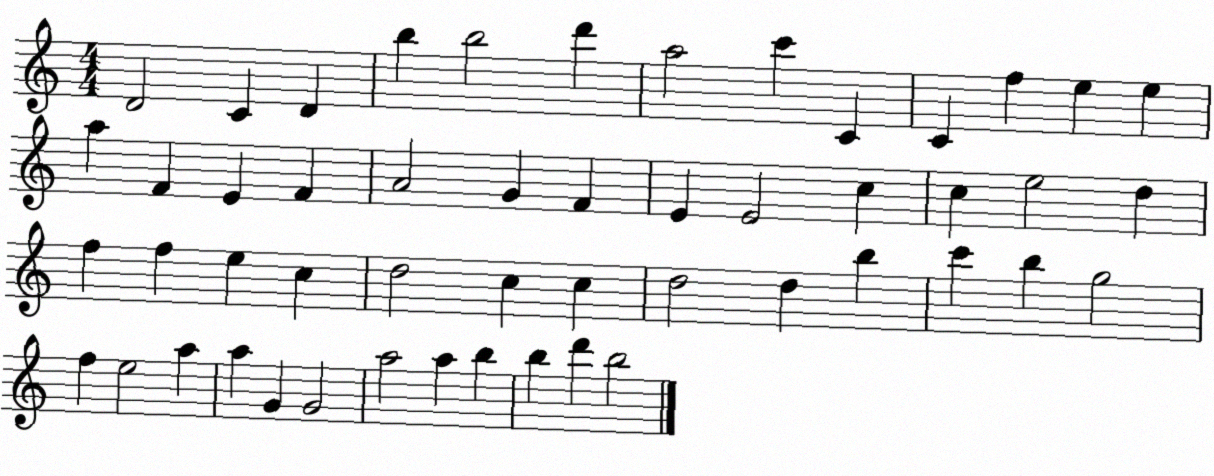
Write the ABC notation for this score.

X:1
T:
M:4/4
L:1/8
K:C
D4 C2 D2 | b2 b4 d'2 | a4 c'2 C2 | C2 f2 e2 e2 |
a2 F2 E2 F2 | A4 G2 F2 | E2 E4 c2 | c2 e4 d2 |
f2 f2 e2 c2 | d4 c2 c2 | d4 d2 b2 | c'2 b2 g4 |
f2 e4 a2 | a2 G2 G4 | a4 a2 b2 | b2 d'2 b4 |]